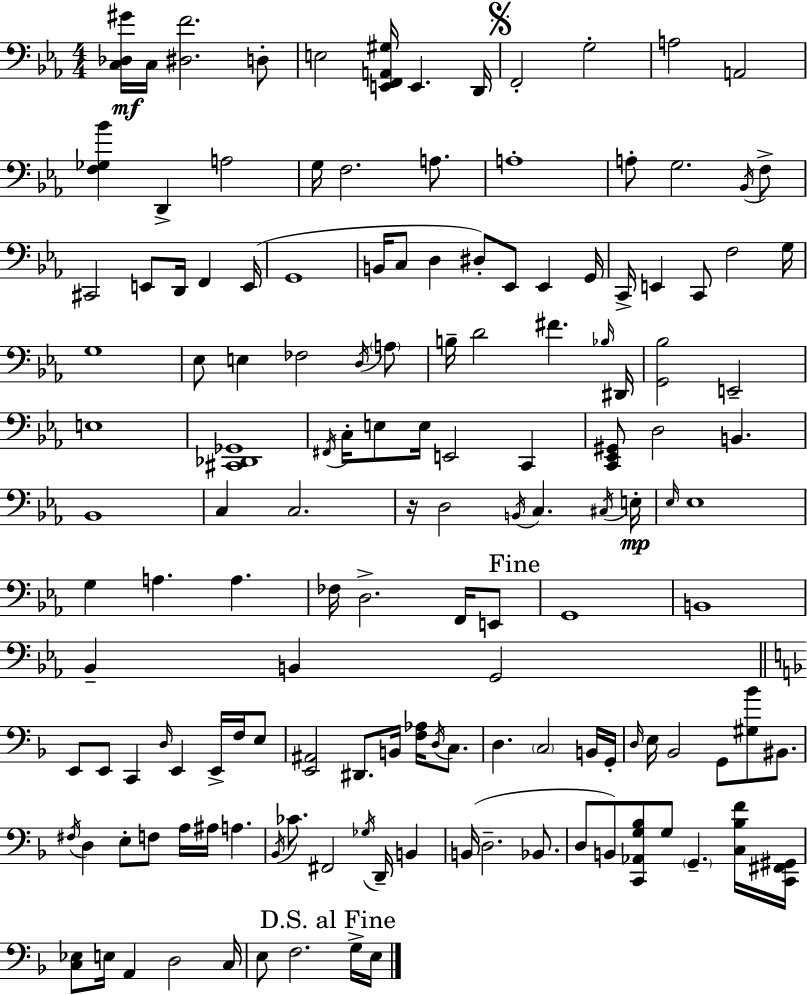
[C3,Db3,G#4]/s C3/s [D#3,F4]/h. D3/e E3/h [E2,F2,A2,G#3]/s E2/q. D2/s F2/h G3/h A3/h A2/h [F3,Gb3,Bb4]/q D2/q A3/h G3/s F3/h. A3/e. A3/w A3/e G3/h. {Bb2/s} F3/e C#2/h E2/e D2/s F2/q E2/s G2/w B2/s C3/e D3/q D#3/e Eb2/e Eb2/q G2/s C2/s E2/q C2/e F3/h G3/s G3/w Eb3/e E3/q Fb3/h {D3/s} A3/e B3/s D4/h F#4/q. {Bb3/s} D#2/s [G2,Bb3]/h E2/h E3/w [C#2,Db2,Gb2]/w {F#2/s} C3/s E3/e E3/s E2/h C2/q [C2,Eb2,G#2]/e D3/h B2/q. Bb2/w C3/q C3/h. R/s D3/h {B2/s} C3/q. {C#3/s} E3/s {Eb3/s} Eb3/w G3/q A3/q. A3/q. Fb3/s D3/h. F2/s E2/e G2/w B2/w Bb2/q B2/q G2/h E2/e E2/e C2/q {D3/s} E2/q E2/s F3/s E3/e [E2,A#2]/h D#2/e. B2/s [F3,Ab3]/s {D3/s} C3/e. D3/q. C3/h B2/s G2/s {D3/s} E3/s Bb2/h G2/e [G#3,Bb4]/e B#2/e. {F#3/s} D3/q E3/e F3/e A3/s A#3/s A3/q. {Bb2/s} Cb4/e. F#2/h {Gb3/s} D2/s B2/q B2/s D3/h. Bb2/e. D3/e B2/e [C2,Ab2,G3,Bb3]/e G3/e G2/q. [C3,Bb3,F4]/s [C2,F#2,G#2]/s [C3,Eb3]/e E3/s A2/q D3/h C3/s E3/e F3/h. G3/s E3/s